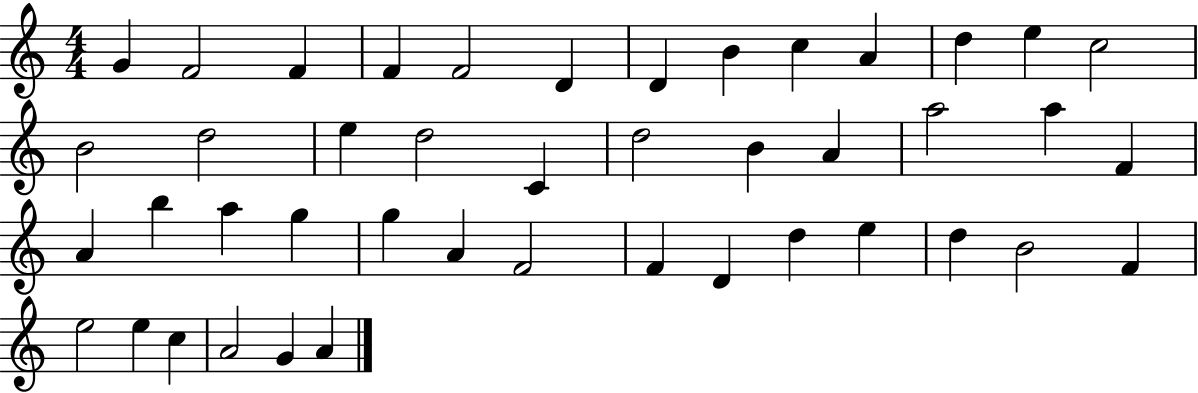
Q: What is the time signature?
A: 4/4